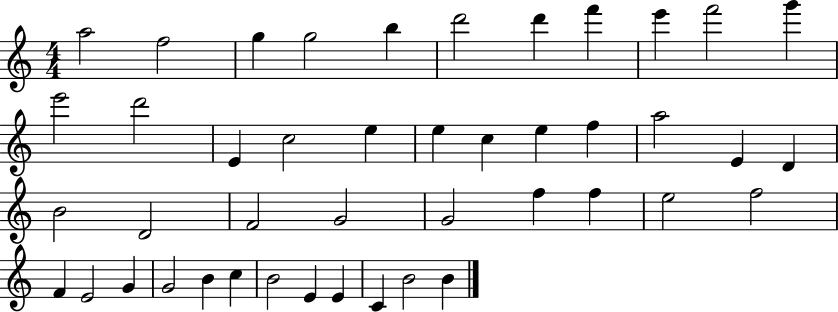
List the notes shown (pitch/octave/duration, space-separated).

A5/h F5/h G5/q G5/h B5/q D6/h D6/q F6/q E6/q F6/h G6/q E6/h D6/h E4/q C5/h E5/q E5/q C5/q E5/q F5/q A5/h E4/q D4/q B4/h D4/h F4/h G4/h G4/h F5/q F5/q E5/h F5/h F4/q E4/h G4/q G4/h B4/q C5/q B4/h E4/q E4/q C4/q B4/h B4/q